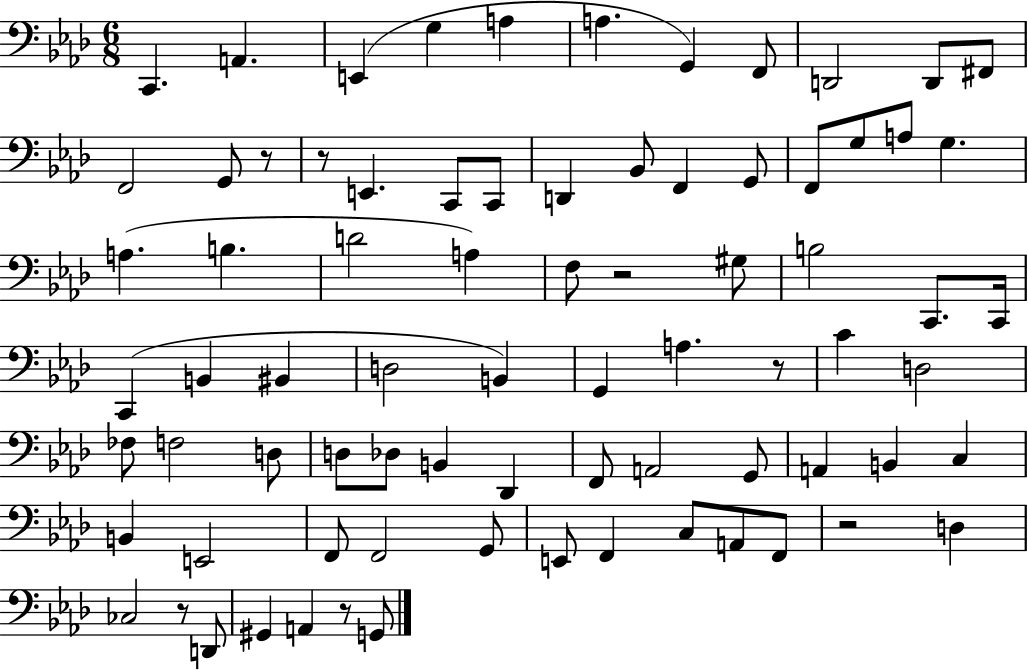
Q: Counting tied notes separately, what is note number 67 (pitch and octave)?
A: Cb3